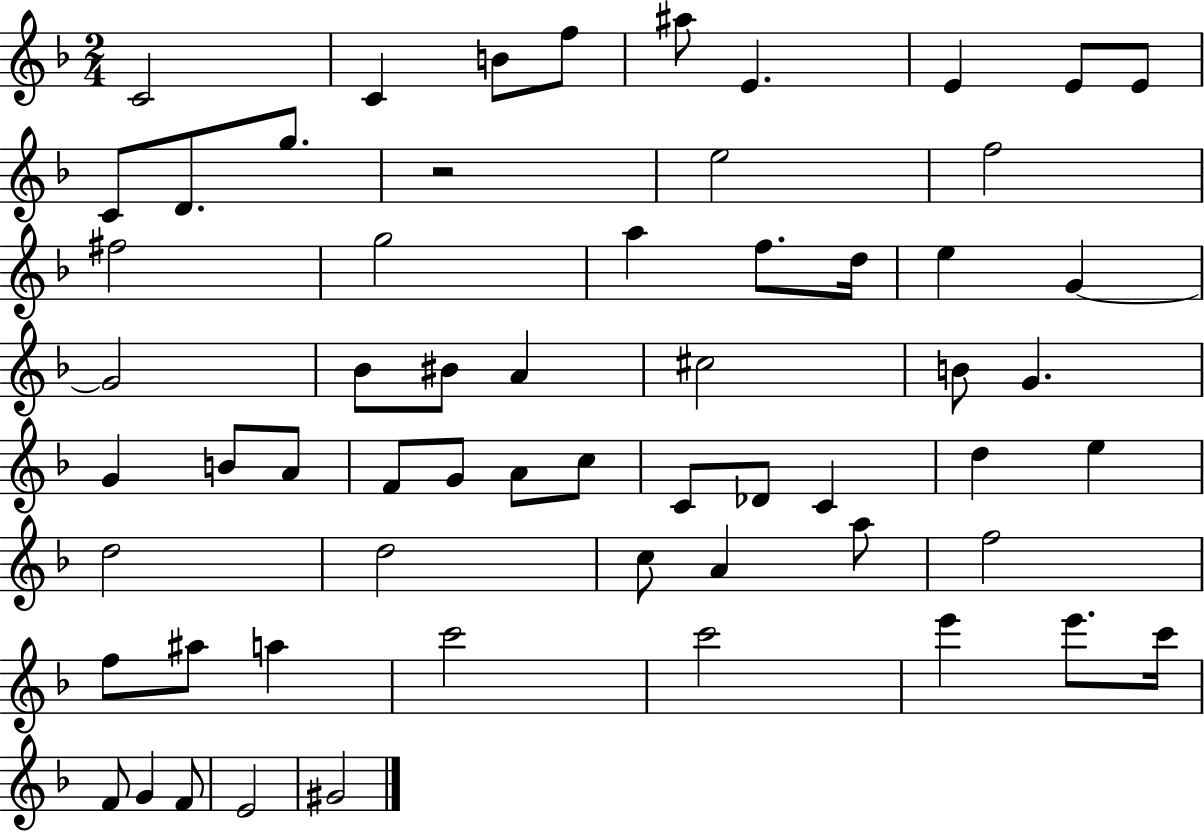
{
  \clef treble
  \numericTimeSignature
  \time 2/4
  \key f \major
  c'2 | c'4 b'8 f''8 | ais''8 e'4. | e'4 e'8 e'8 | \break c'8 d'8. g''8. | r2 | e''2 | f''2 | \break fis''2 | g''2 | a''4 f''8. d''16 | e''4 g'4~ | \break g'2 | bes'8 bis'8 a'4 | cis''2 | b'8 g'4. | \break g'4 b'8 a'8 | f'8 g'8 a'8 c''8 | c'8 des'8 c'4 | d''4 e''4 | \break d''2 | d''2 | c''8 a'4 a''8 | f''2 | \break f''8 ais''8 a''4 | c'''2 | c'''2 | e'''4 e'''8. c'''16 | \break f'8 g'4 f'8 | e'2 | gis'2 | \bar "|."
}